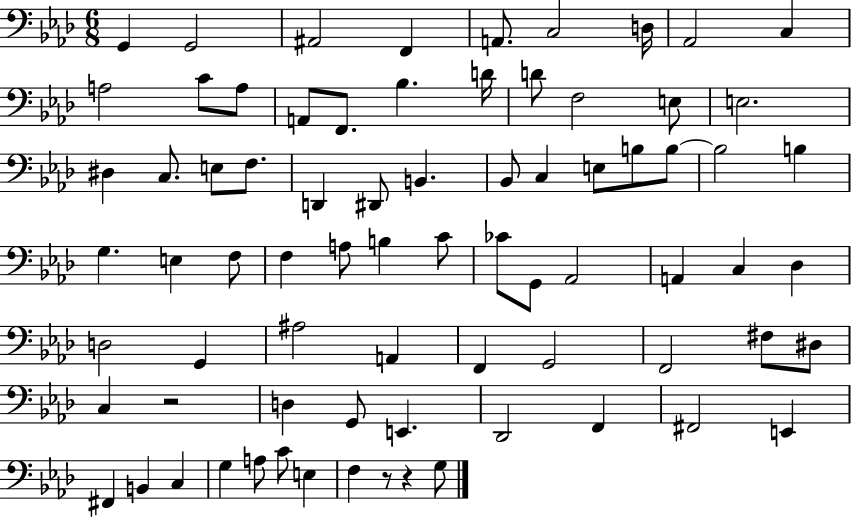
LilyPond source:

{
  \clef bass
  \numericTimeSignature
  \time 6/8
  \key aes \major
  g,4 g,2 | ais,2 f,4 | a,8. c2 d16 | aes,2 c4 | \break a2 c'8 a8 | a,8 f,8. bes4. d'16 | d'8 f2 e8 | e2. | \break dis4 c8. e8 f8. | d,4 dis,8 b,4. | bes,8 c4 e8 b8 b8~ | b2 b4 | \break g4. e4 f8 | f4 a8 b4 c'8 | ces'8 g,8 aes,2 | a,4 c4 des4 | \break d2 g,4 | ais2 a,4 | f,4 g,2 | f,2 fis8 dis8 | \break c4 r2 | d4 g,8 e,4. | des,2 f,4 | fis,2 e,4 | \break fis,4 b,4 c4 | g4 a8 c'8 e4 | f4 r8 r4 g8 | \bar "|."
}